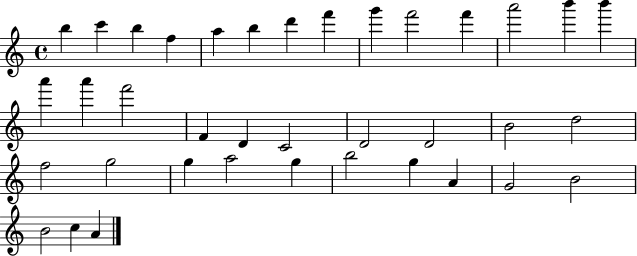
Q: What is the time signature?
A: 4/4